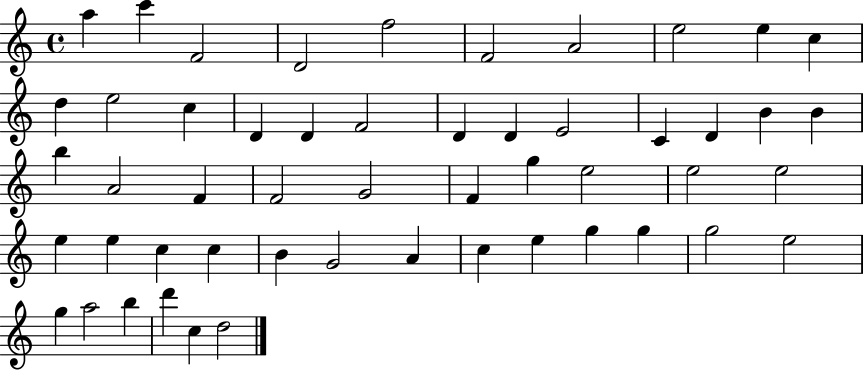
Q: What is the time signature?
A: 4/4